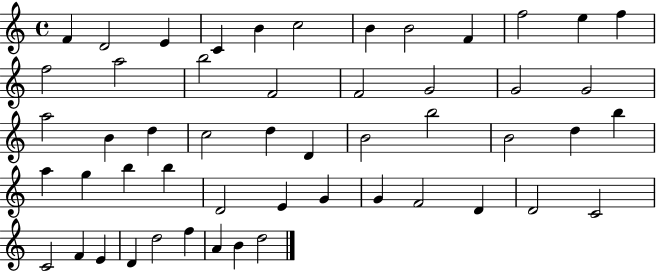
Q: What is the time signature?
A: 4/4